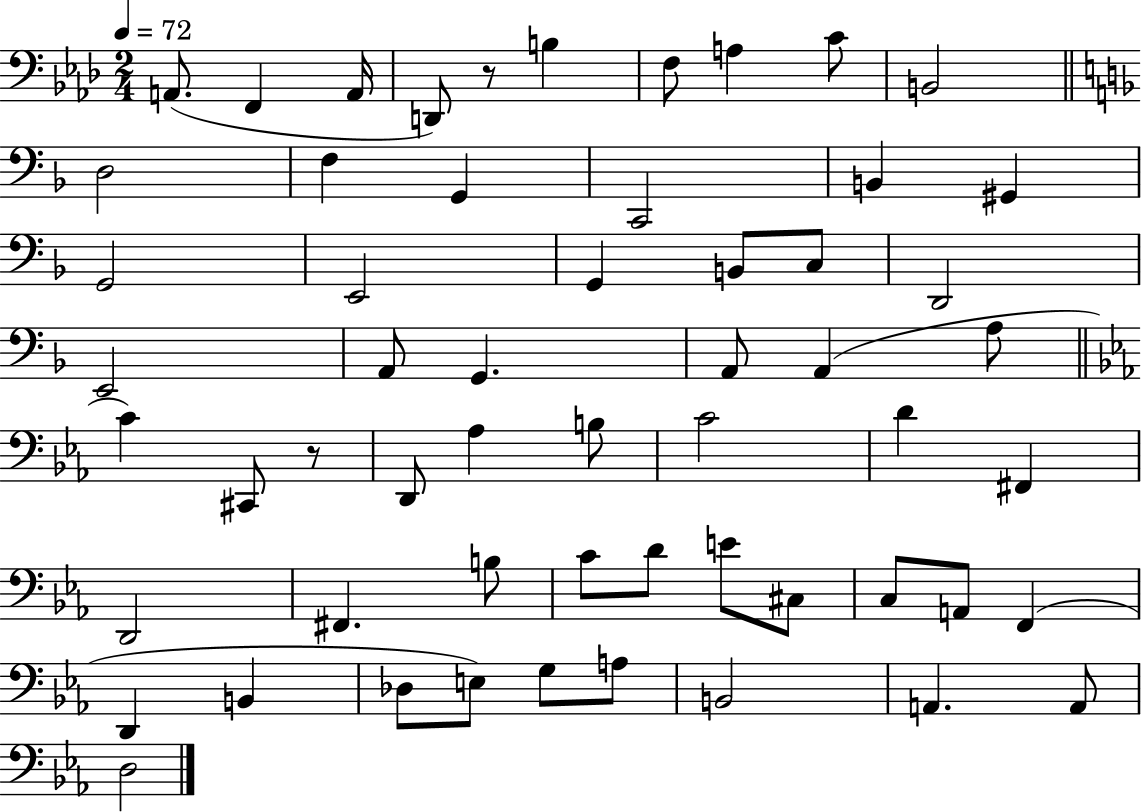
{
  \clef bass
  \numericTimeSignature
  \time 2/4
  \key aes \major
  \tempo 4 = 72
  a,8.( f,4 a,16 | d,8) r8 b4 | f8 a4 c'8 | b,2 | \break \bar "||" \break \key d \minor d2 | f4 g,4 | c,2 | b,4 gis,4 | \break g,2 | e,2 | g,4 b,8 c8 | d,2 | \break e,2 | a,8 g,4. | a,8 a,4( a8 | \bar "||" \break \key c \minor c'4) cis,8 r8 | d,8 aes4 b8 | c'2 | d'4 fis,4 | \break d,2 | fis,4. b8 | c'8 d'8 e'8 cis8 | c8 a,8 f,4( | \break d,4 b,4 | des8 e8) g8 a8 | b,2 | a,4. a,8 | \break d2 | \bar "|."
}